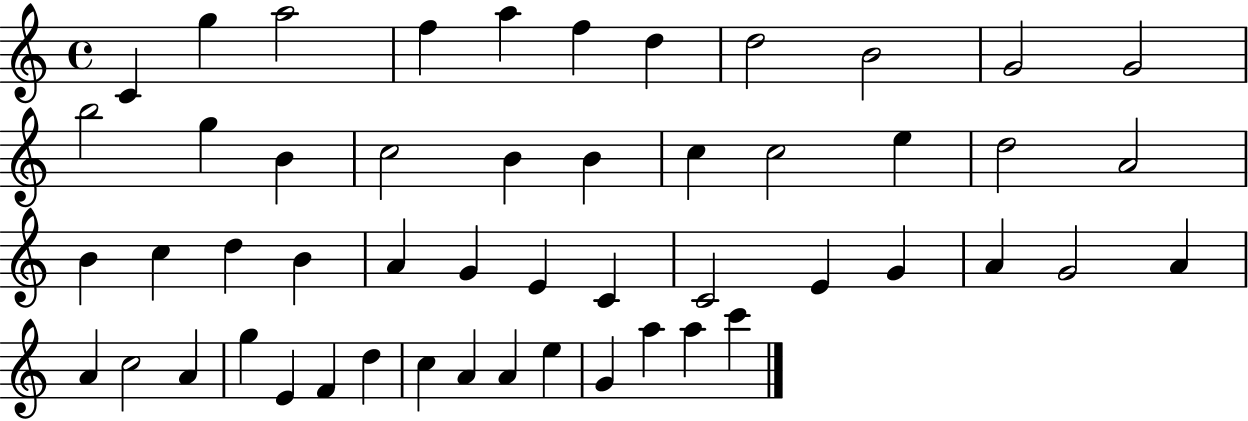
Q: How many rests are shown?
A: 0